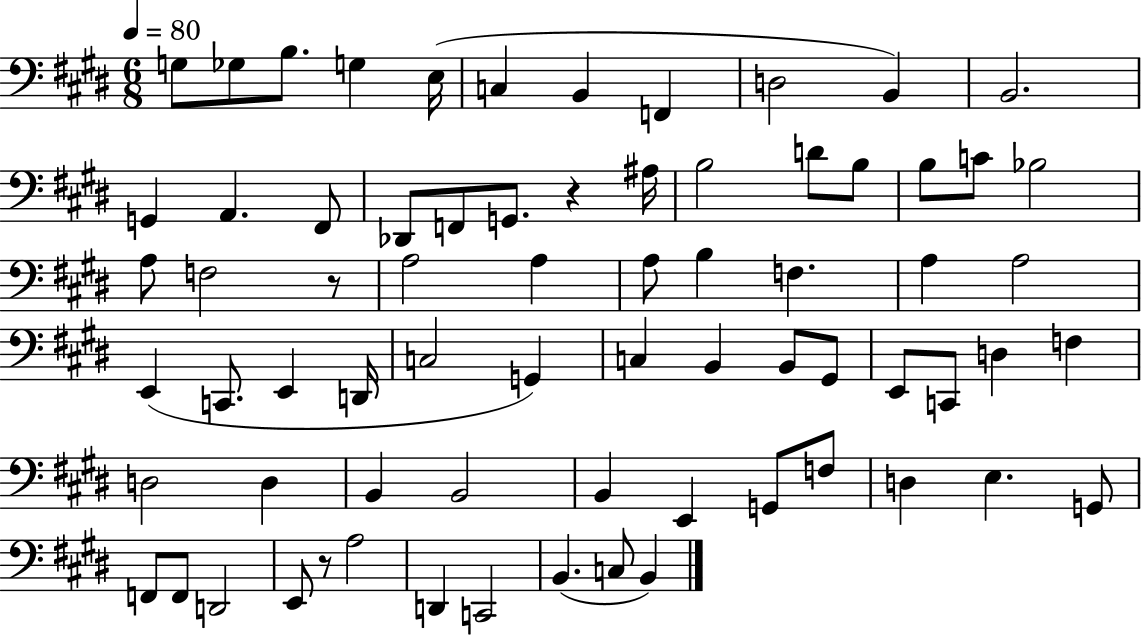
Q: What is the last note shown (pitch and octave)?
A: B2